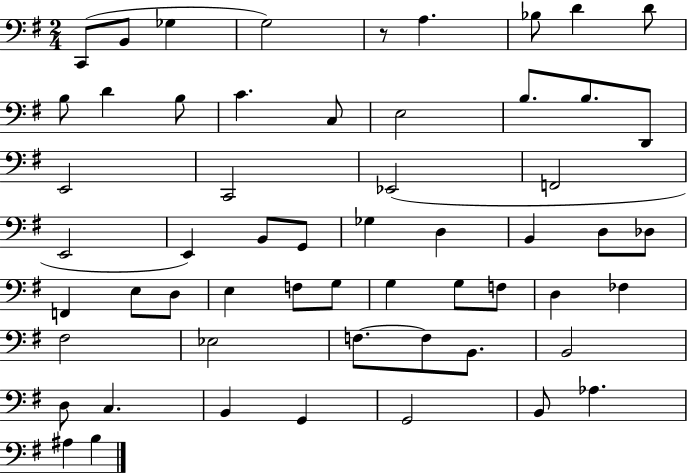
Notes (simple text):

C2/e B2/e Gb3/q G3/h R/e A3/q. Bb3/e D4/q D4/e B3/e D4/q B3/e C4/q. C3/e E3/h B3/e. B3/e. D2/e E2/h C2/h Eb2/h F2/h E2/h E2/q B2/e G2/e Gb3/q D3/q B2/q D3/e Db3/e F2/q E3/e D3/e E3/q F3/e G3/e G3/q G3/e F3/e D3/q Fb3/q F#3/h Eb3/h F3/e. F3/e B2/e. B2/h D3/e C3/q. B2/q G2/q G2/h B2/e Ab3/q. A#3/q B3/q